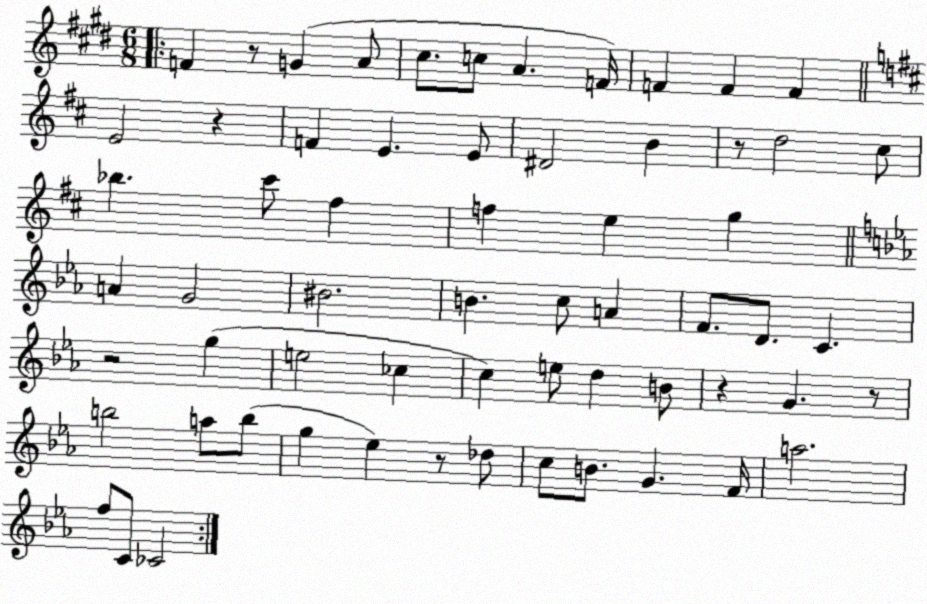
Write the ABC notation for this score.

X:1
T:
M:6/8
L:1/8
K:E
|: =F2 z (=G2 A | c3/2 =c A3 =F/2) | =F2 =F2 =F2 ||
K:Bm
E4 z2 | =F2 E3 E | ^D4 B2 | z d4 c |
_b3 c' f2 | =f2 e2 g2 ||
K:Eb
=A2 G4 | ^B6 | =B3 c =A2 | F3/2 D3/2 C3 |
z4 (g2 | =e4 _c2 | c2) =e d2 =B | z2 G3 z |
=b4 =a (=b | g2 e2) z _d | c =B3/2 G3 F/2 | =a6 |
f C _C4 :|